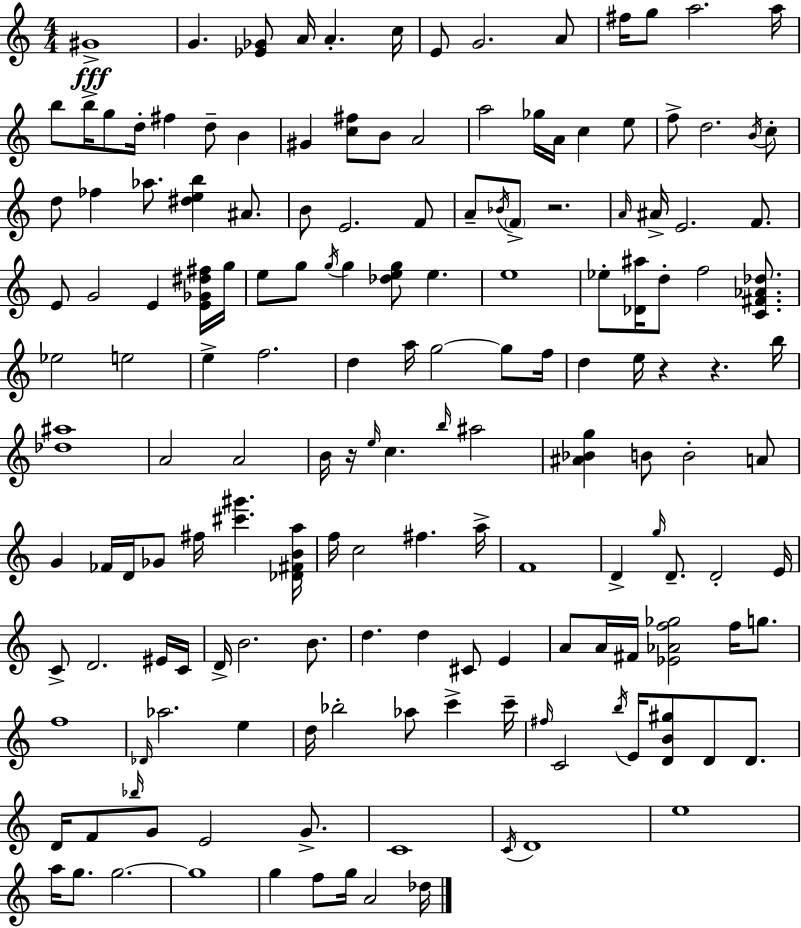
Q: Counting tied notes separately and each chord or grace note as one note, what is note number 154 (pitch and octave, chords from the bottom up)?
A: G5